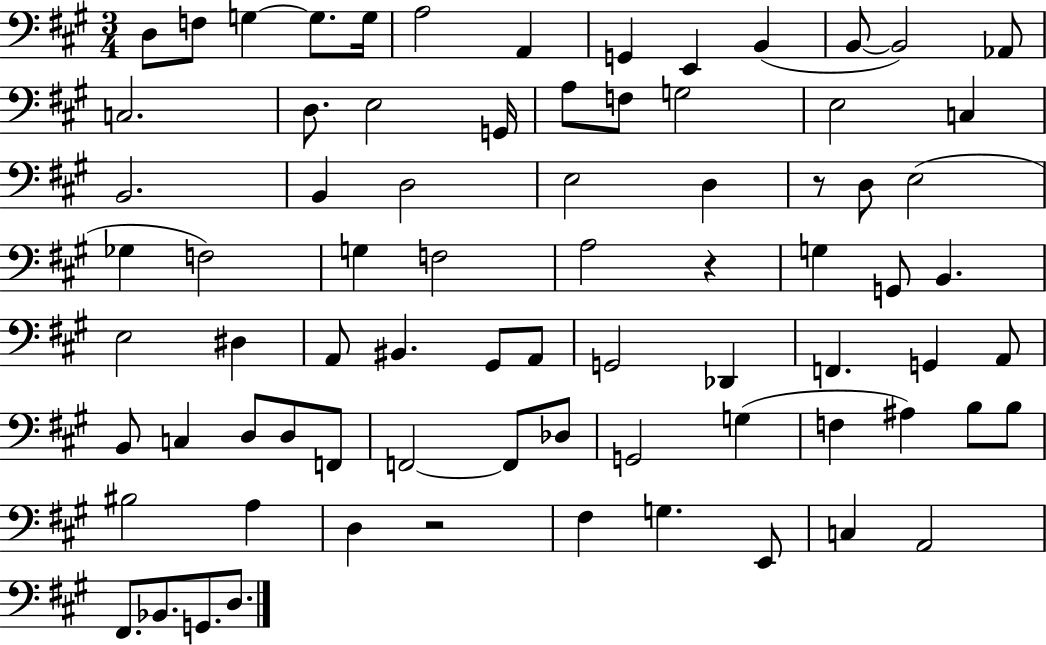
{
  \clef bass
  \numericTimeSignature
  \time 3/4
  \key a \major
  d8 f8 g4~ g8. g16 | a2 a,4 | g,4 e,4 b,4( | b,8~ b,2) aes,8 | \break c2. | d8. e2 g,16 | a8 f8 g2 | e2 c4 | \break b,2. | b,4 d2 | e2 d4 | r8 d8 e2( | \break ges4 f2) | g4 f2 | a2 r4 | g4 g,8 b,4. | \break e2 dis4 | a,8 bis,4. gis,8 a,8 | g,2 des,4 | f,4. g,4 a,8 | \break b,8 c4 d8 d8 f,8 | f,2~ f,8 des8 | g,2 g4( | f4 ais4) b8 b8 | \break bis2 a4 | d4 r2 | fis4 g4. e,8 | c4 a,2 | \break fis,8. bes,8. g,8. d8. | \bar "|."
}